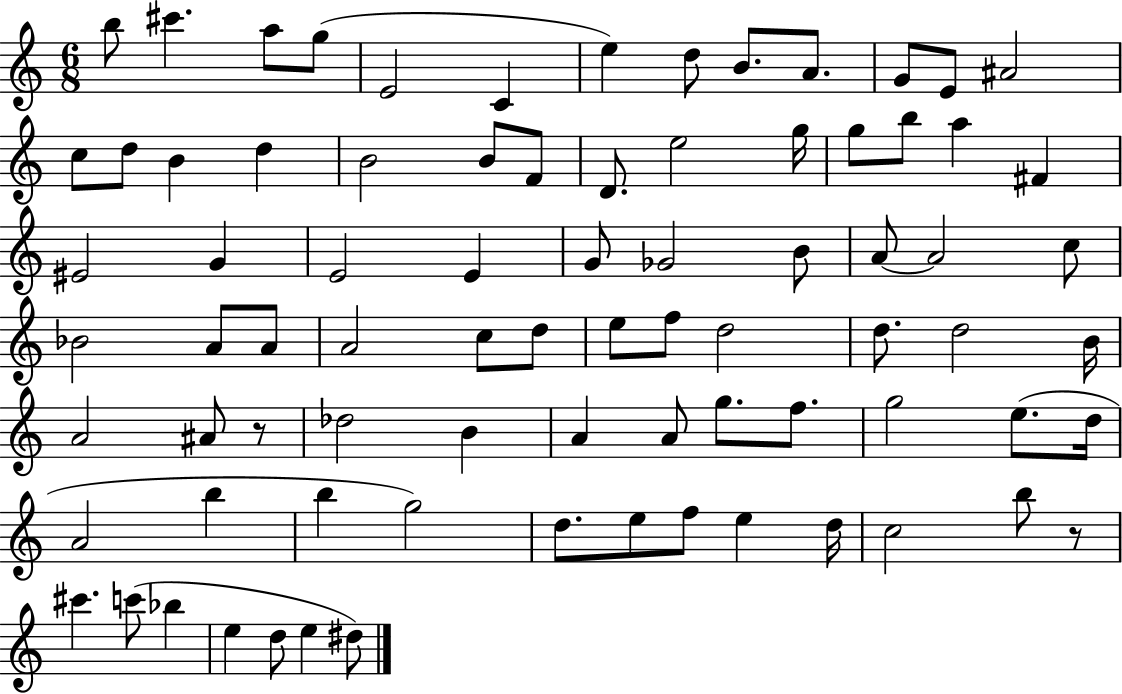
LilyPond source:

{
  \clef treble
  \numericTimeSignature
  \time 6/8
  \key c \major
  b''8 cis'''4. a''8 g''8( | e'2 c'4 | e''4) d''8 b'8. a'8. | g'8 e'8 ais'2 | \break c''8 d''8 b'4 d''4 | b'2 b'8 f'8 | d'8. e''2 g''16 | g''8 b''8 a''4 fis'4 | \break eis'2 g'4 | e'2 e'4 | g'8 ges'2 b'8 | a'8~ a'2 c''8 | \break bes'2 a'8 a'8 | a'2 c''8 d''8 | e''8 f''8 d''2 | d''8. d''2 b'16 | \break a'2 ais'8 r8 | des''2 b'4 | a'4 a'8 g''8. f''8. | g''2 e''8.( d''16 | \break a'2 b''4 | b''4 g''2) | d''8. e''8 f''8 e''4 d''16 | c''2 b''8 r8 | \break cis'''4. c'''8( bes''4 | e''4 d''8 e''4 dis''8) | \bar "|."
}